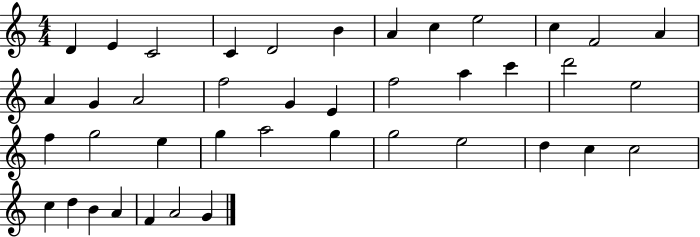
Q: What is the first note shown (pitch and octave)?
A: D4